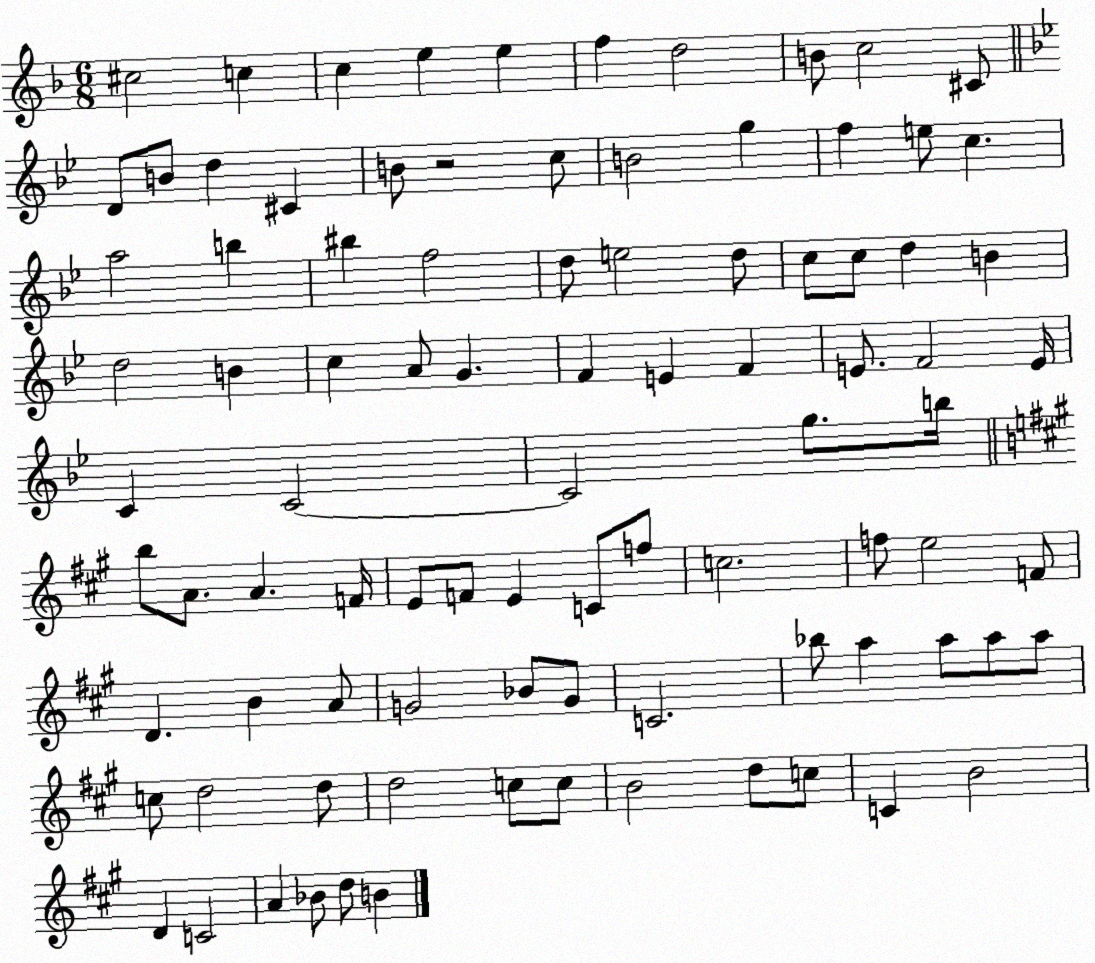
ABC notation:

X:1
T:
M:6/8
L:1/8
K:F
^c4 =c2 | c2 e2 e2 | f2 d4 | =B c4 ^C ||
K:Gm
D =B d2 ^C2 | =B z4 c | =B4 g2 | f2 =e c3 |
a4 =b2 | ^b2 f4 | d =e4 d | c c d2 =B2 |
d4 =B2 | c2 A G3 | F2 =E2 F2 | =E3/2 F4 =E/2 |
C2 C4- | C4 g3/2 =b/2 ||
K:A
b A3/2 A3 =F/2 | E =F E2 =C =f | =c6 | =f e4 =F |
D3 B2 A | =G4 _B =G | =C6 | _b a2 a a a |
=c d4 d | d4 =c =c | B4 d =c | =C2 B4 |
D2 =C4 | A2 _B d =B2 |]